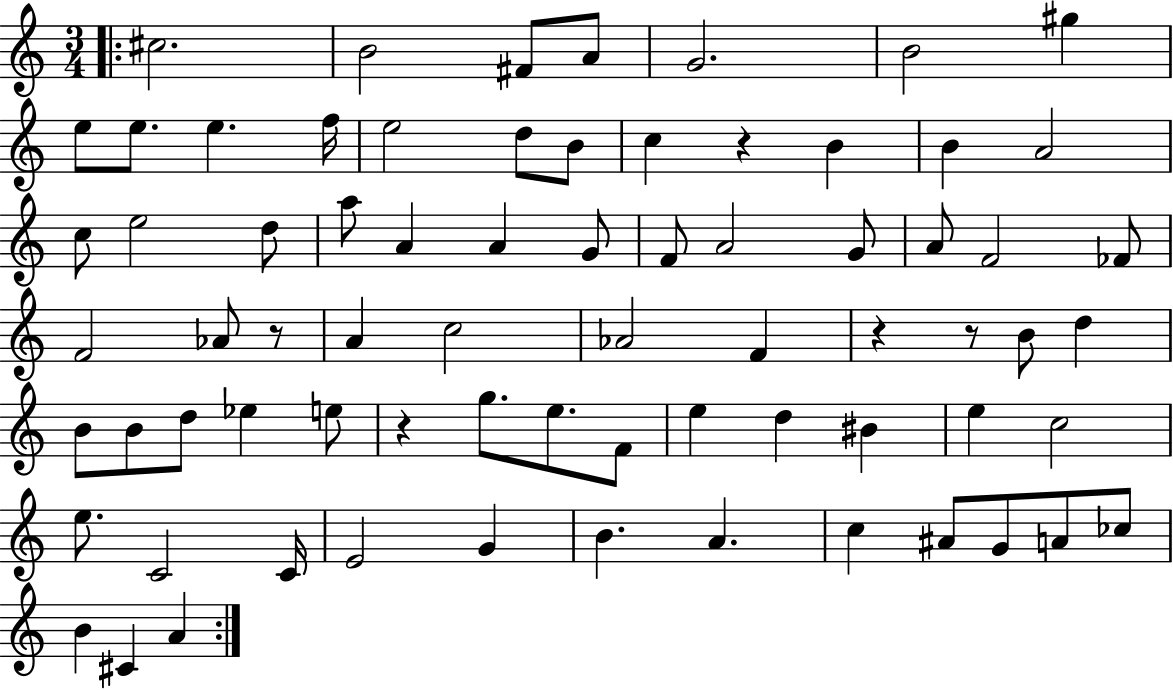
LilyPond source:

{
  \clef treble
  \numericTimeSignature
  \time 3/4
  \key c \major
  \repeat volta 2 { \bar ".|:" cis''2. | b'2 fis'8 a'8 | g'2. | b'2 gis''4 | \break e''8 e''8. e''4. f''16 | e''2 d''8 b'8 | c''4 r4 b'4 | b'4 a'2 | \break c''8 e''2 d''8 | a''8 a'4 a'4 g'8 | f'8 a'2 g'8 | a'8 f'2 fes'8 | \break f'2 aes'8 r8 | a'4 c''2 | aes'2 f'4 | r4 r8 b'8 d''4 | \break b'8 b'8 d''8 ees''4 e''8 | r4 g''8. e''8. f'8 | e''4 d''4 bis'4 | e''4 c''2 | \break e''8. c'2 c'16 | e'2 g'4 | b'4. a'4. | c''4 ais'8 g'8 a'8 ces''8 | \break b'4 cis'4 a'4 | }
}